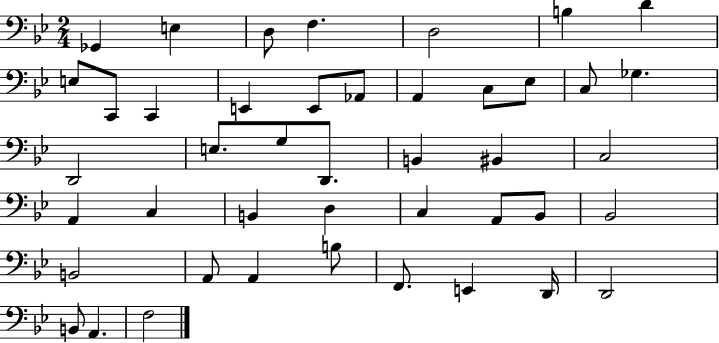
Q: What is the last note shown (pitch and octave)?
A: F3